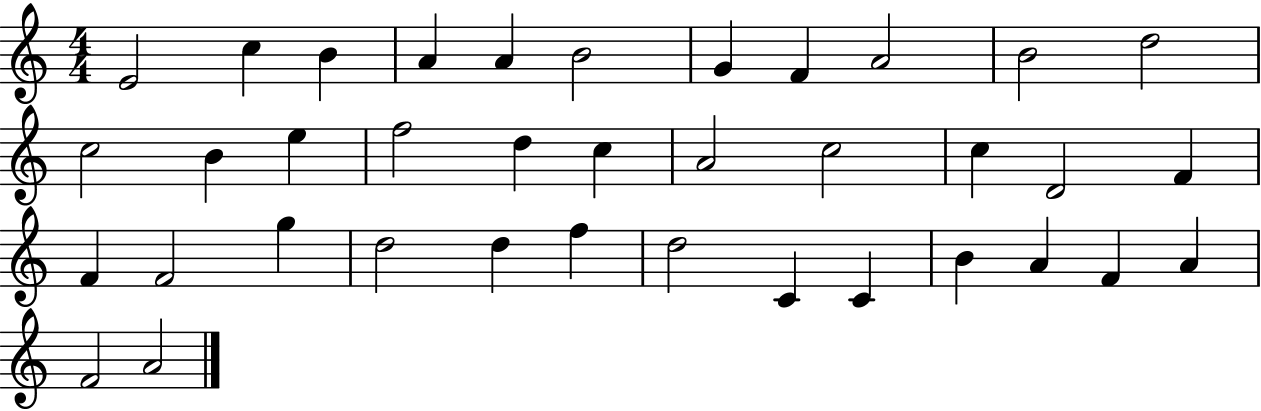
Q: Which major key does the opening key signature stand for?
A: C major